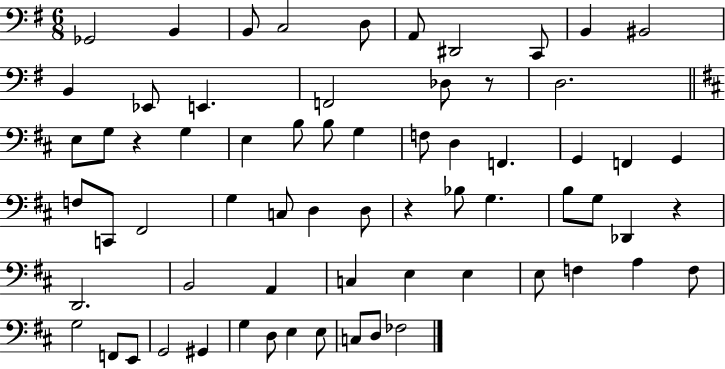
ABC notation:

X:1
T:
M:6/8
L:1/8
K:G clef=bass
_G,,4 B,,2 | B,, C,4 D, | A,, ^D,,4 C,, | B,,2 ^B,,4 |
B,,2 _E,, =E,,3 | =F,,4 _D, z | D,6 ||
K:D clef=bass
E, G, z2 G,2 | E,2 B, B, G,2 | =F, D,2 =F,,3 | G,,2 =F,,2 G,,2 |
=F, =C,, ^F,,4 | G,2 =C, D,2 D, | z2 _B, G,3 | B, G, _D,,2 z2 |
D,,6 | B,,4 A,,2 | =C,2 E,2 E,2 | E, =F,2 A,2 =F, |
G,4 =F,, E,, | G,,4 ^G,,2 | G,2 D, E,2 E, | =C, D, _F,4 |]